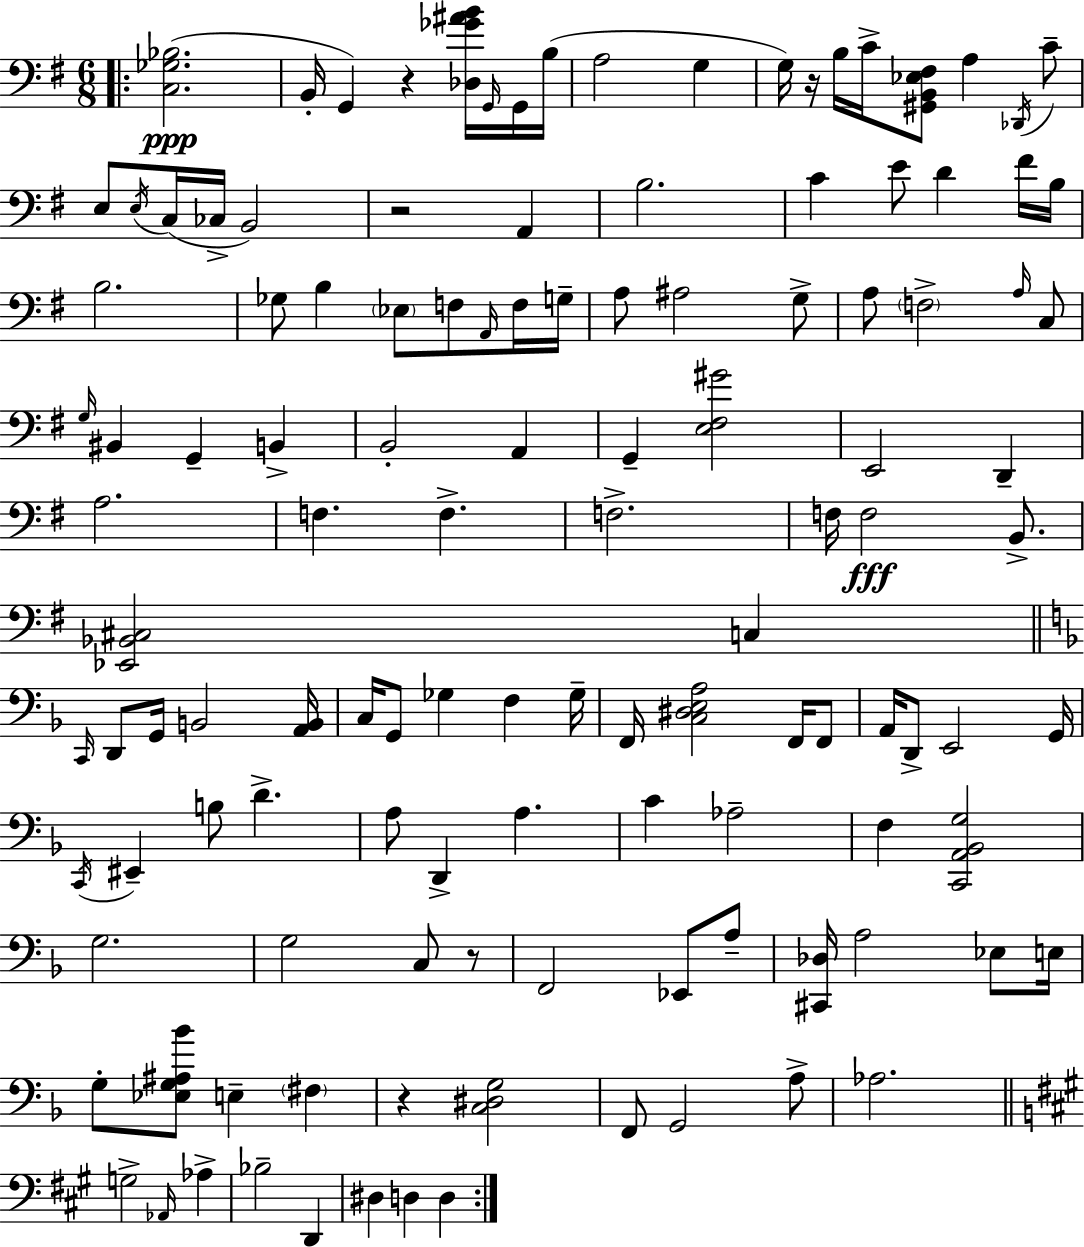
[C3,Gb3,Bb3]/h. B2/s G2/q R/q [Db3,Gb4,A#4,B4]/s {G2/s} G2/s B3/s A3/h G3/q G3/s R/s B3/s C4/s [G#2,B2,Eb3,F#3]/e A3/q {Db2/s} C4/e E3/e {E3/s} C3/s Cb3/s B2/h R/h A2/q B3/h. C4/q E4/e D4/q F#4/s B3/s B3/h. Gb3/e B3/q Eb3/e F3/e {A2/s} F3/s G3/s A3/e A#3/h G3/e A3/e F3/h {A3/s} C3/e {G3/s} B#2/q G2/q B2/q B2/h A2/q G2/q [E3,F#3,G#4]/h E2/h D2/q A3/h. F3/q. F3/q. F3/h. F3/s F3/h B2/e. [Eb2,Bb2,C#3]/h C3/q {C2/s} D2/e G2/s B2/h [A2,B2]/s C3/s G2/e Gb3/q F3/q Gb3/s F2/s [C3,D#3,E3,A3]/h F2/s F2/e A2/s D2/e E2/h G2/s {C2/s} E#2/q B3/e D4/q. A3/e D2/q A3/q. C4/q Ab3/h F3/q [C2,A2,Bb2,G3]/h G3/h. G3/h C3/e R/e F2/h Eb2/e A3/e [C#2,Db3]/s A3/h Eb3/e E3/s G3/e [Eb3,G3,A#3,Bb4]/e E3/q F#3/q R/q [C3,D#3,G3]/h F2/e G2/h A3/e Ab3/h. G3/h {Ab2/s} Ab3/q Bb3/h D2/q D#3/q D3/q D3/q